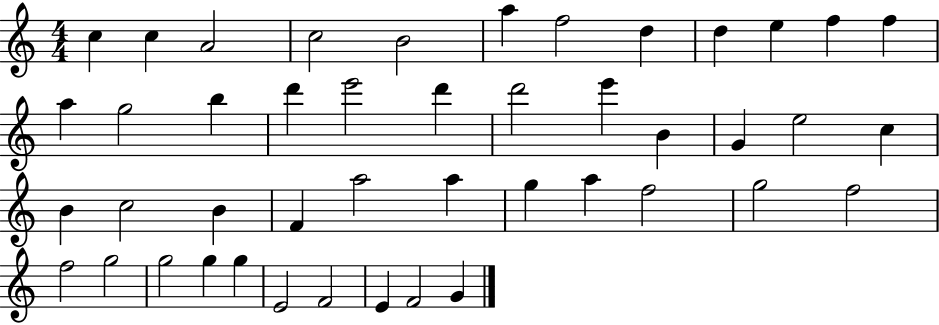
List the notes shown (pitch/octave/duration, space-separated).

C5/q C5/q A4/h C5/h B4/h A5/q F5/h D5/q D5/q E5/q F5/q F5/q A5/q G5/h B5/q D6/q E6/h D6/q D6/h E6/q B4/q G4/q E5/h C5/q B4/q C5/h B4/q F4/q A5/h A5/q G5/q A5/q F5/h G5/h F5/h F5/h G5/h G5/h G5/q G5/q E4/h F4/h E4/q F4/h G4/q